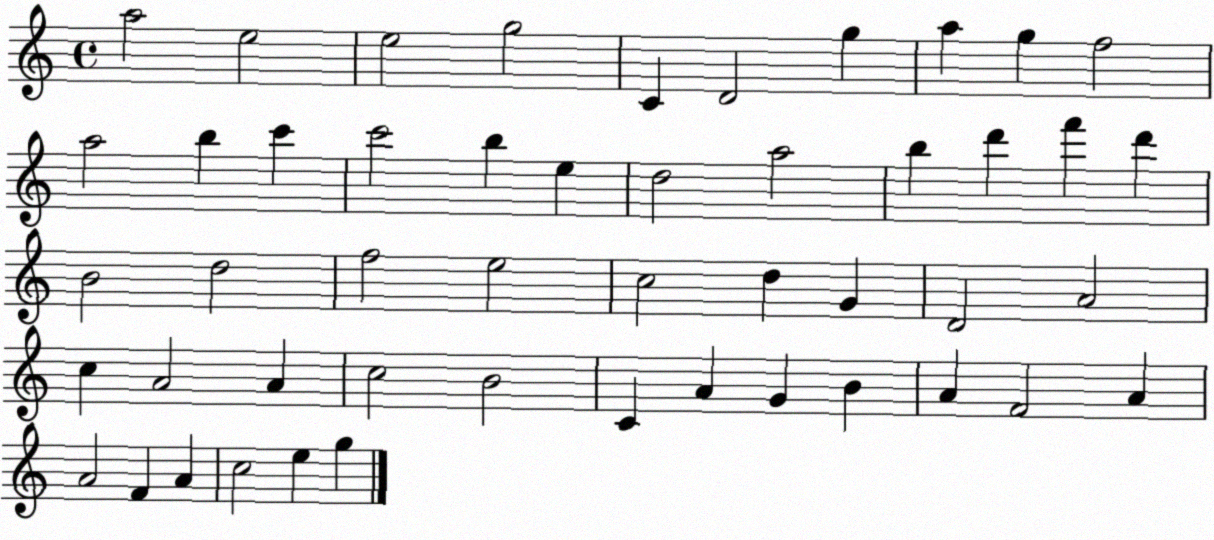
X:1
T:
M:C
L:1/8
K:C
a4 e4 | e4 g4 | C2 D4 g2 | a2 g2 f4 |
a4 b2 c'2 | c'4 b2 e2 | d4 a4 | b2 d'2 f'2 d'2 |
B4 d4 | f4 e4 | c4 d2 G2 | D4 A4 |
c2 A4 A2 | c4 B4 | C2 A2 G2 B2 | A2 F4 A2 |
A4 F2 A2 | c4 e2 g2 |]